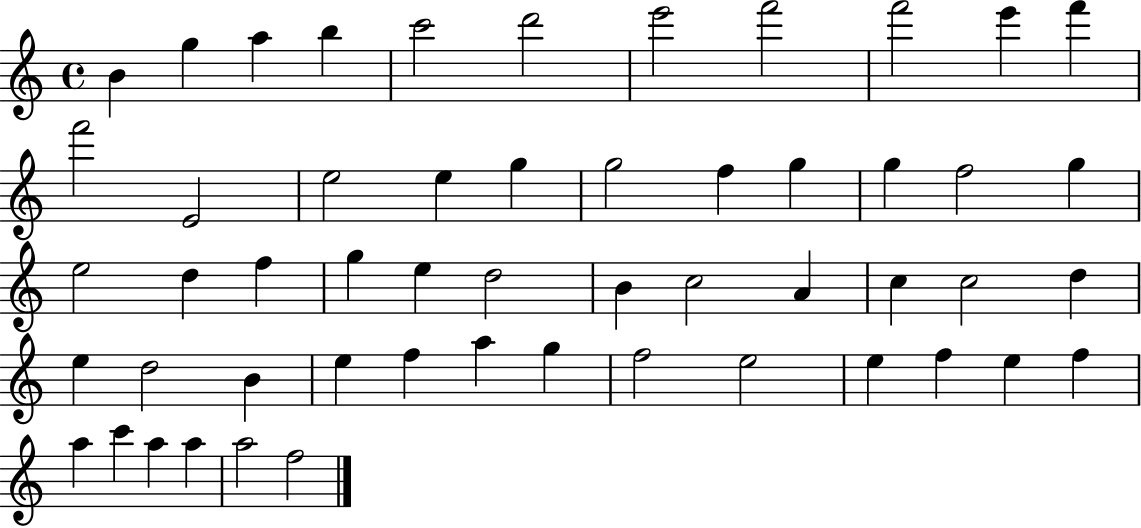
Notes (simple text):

B4/q G5/q A5/q B5/q C6/h D6/h E6/h F6/h F6/h E6/q F6/q F6/h E4/h E5/h E5/q G5/q G5/h F5/q G5/q G5/q F5/h G5/q E5/h D5/q F5/q G5/q E5/q D5/h B4/q C5/h A4/q C5/q C5/h D5/q E5/q D5/h B4/q E5/q F5/q A5/q G5/q F5/h E5/h E5/q F5/q E5/q F5/q A5/q C6/q A5/q A5/q A5/h F5/h